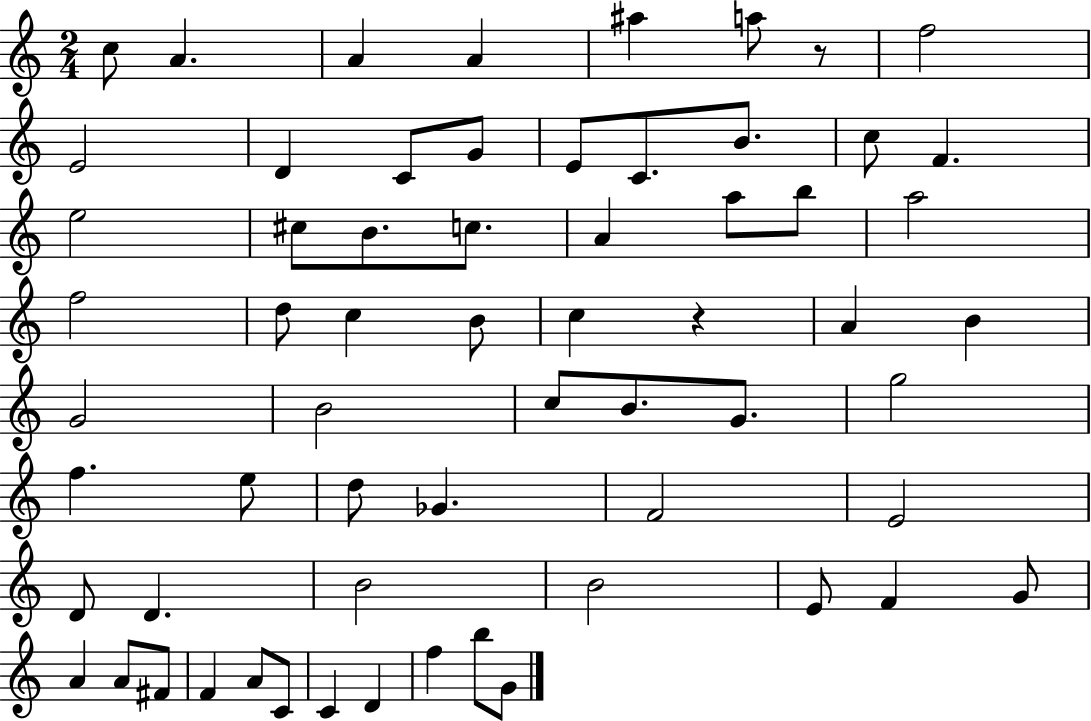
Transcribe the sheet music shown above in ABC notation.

X:1
T:
M:2/4
L:1/8
K:C
c A3 | A2 A2 | ^a2 =a z | f4 |
E4 | D2 C G | E C3/2 B3/2 | c F3 |
e4 | ^c B3/2 =c3/2 | A2 a b | a4 |
f4 | d c2 B | c2 z2 | A2 B2 |
G4 | B4 | c B3/2 G3/2 | g4 |
f3 e | d _G3 | F4 | E4 |
D D3 | B4 | B4 | E F2 G |
A2 A ^F | F2 A C | C2 D2 | f2 b G |]